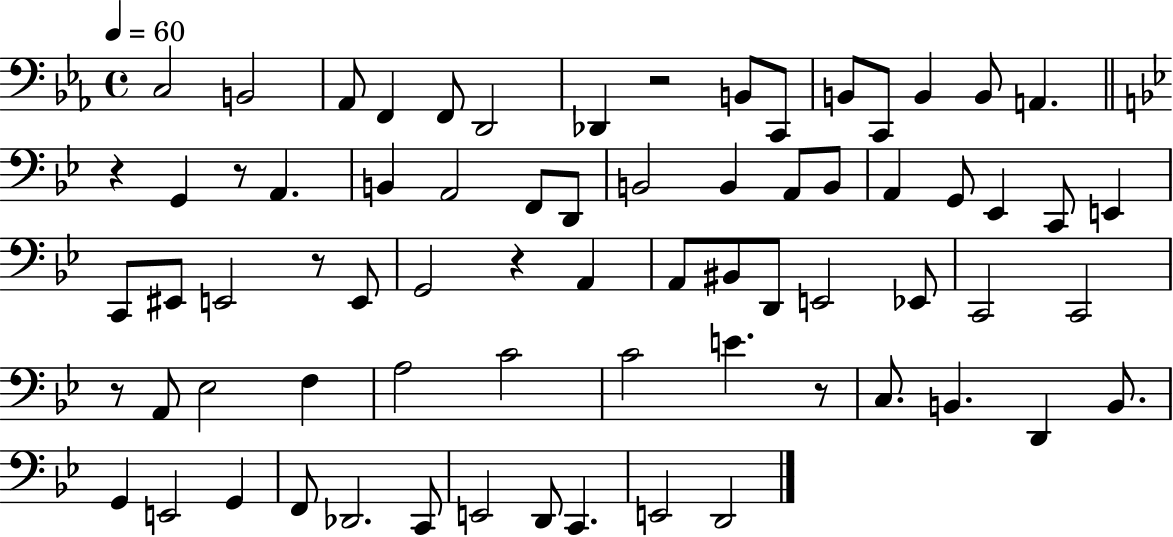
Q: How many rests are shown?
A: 7